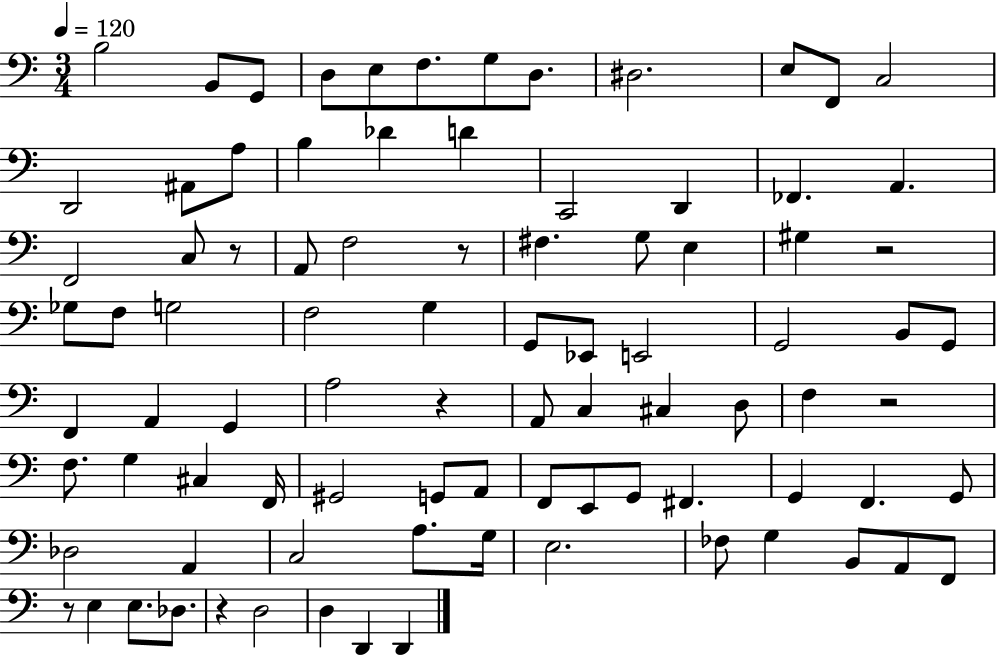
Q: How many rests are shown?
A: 7